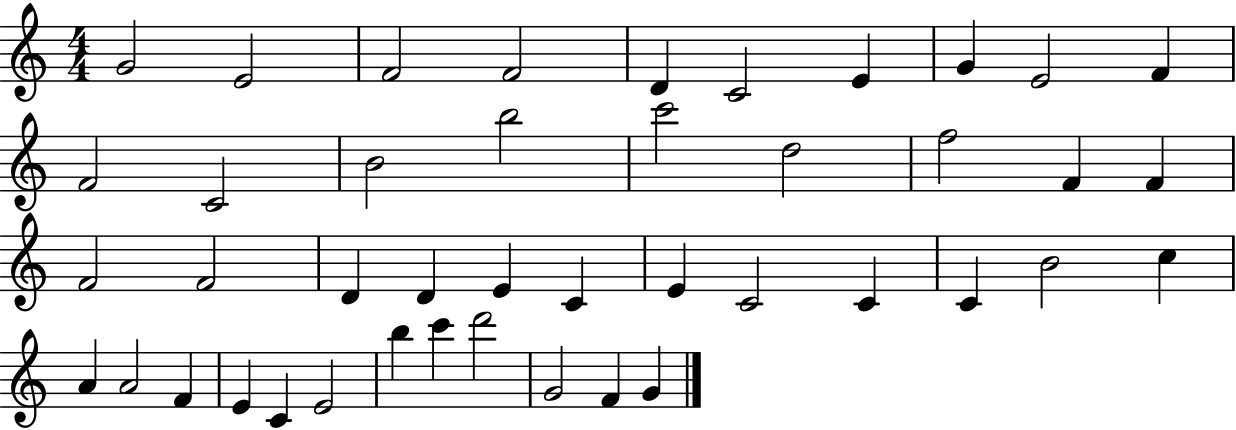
{
  \clef treble
  \numericTimeSignature
  \time 4/4
  \key c \major
  g'2 e'2 | f'2 f'2 | d'4 c'2 e'4 | g'4 e'2 f'4 | \break f'2 c'2 | b'2 b''2 | c'''2 d''2 | f''2 f'4 f'4 | \break f'2 f'2 | d'4 d'4 e'4 c'4 | e'4 c'2 c'4 | c'4 b'2 c''4 | \break a'4 a'2 f'4 | e'4 c'4 e'2 | b''4 c'''4 d'''2 | g'2 f'4 g'4 | \break \bar "|."
}